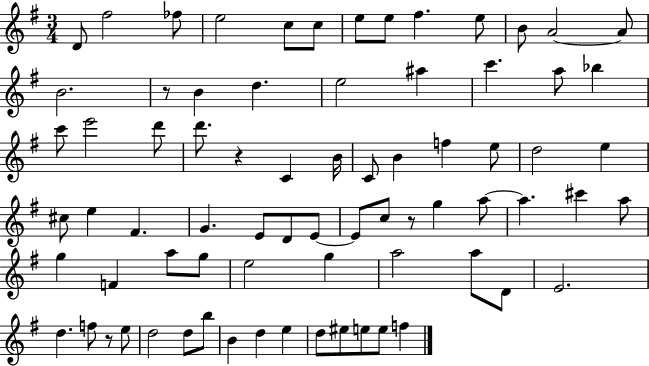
{
  \clef treble
  \numericTimeSignature
  \time 3/4
  \key g \major
  d'8 fis''2 fes''8 | e''2 c''8 c''8 | e''8 e''8 fis''4. e''8 | b'8 a'2~ a'8 | \break b'2. | r8 b'4 d''4. | e''2 ais''4 | c'''4. a''8 bes''4 | \break c'''8 e'''2 d'''8 | d'''8. r4 c'4 b'16 | c'8 b'4 f''4 e''8 | d''2 e''4 | \break cis''8 e''4 fis'4. | g'4. e'8 d'8 e'8~ | e'8 c''8 r8 g''4 a''8~ | a''4. cis'''4 a''8 | \break g''4 f'4 a''8 g''8 | e''2 g''4 | a''2 a''8 d'8 | e'2. | \break d''4. f''8 r8 e''8 | d''2 d''8 b''8 | b'4 d''4 e''4 | d''8 eis''8 e''8 e''8 f''4 | \break \bar "|."
}